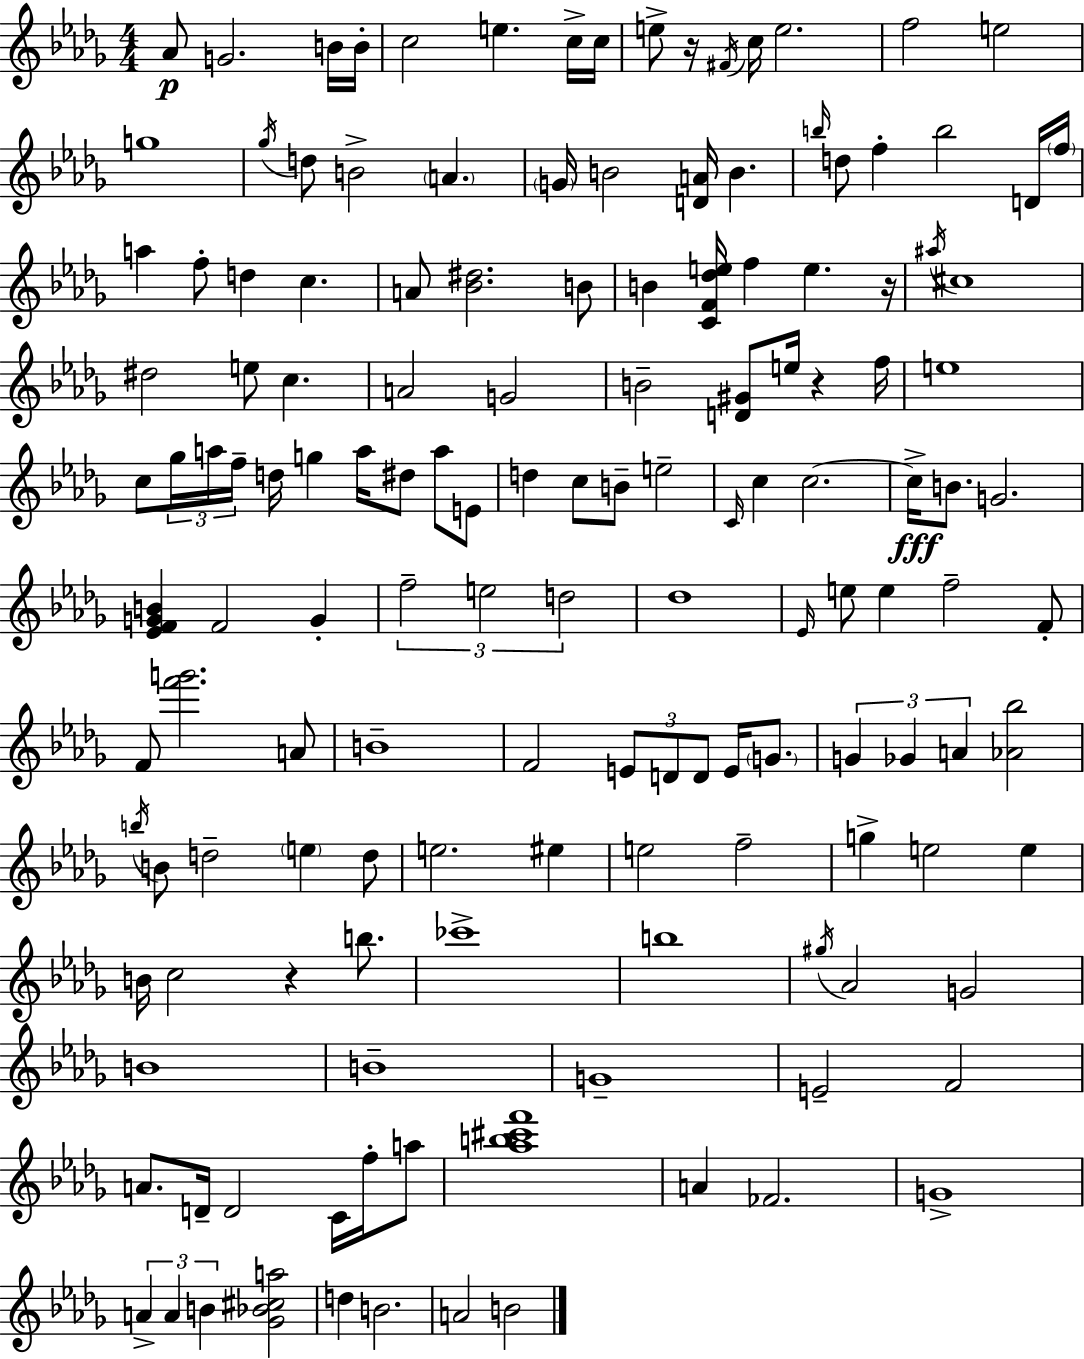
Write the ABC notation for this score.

X:1
T:
M:4/4
L:1/8
K:Bbm
!p!A =G6 =B/2 .=B/2 | c4 =e3 !accent!c/2 c/2 | !accent!=e z/2 {/^F/2} c/2 =e6 | f4 =e4 |
=g8 | {/g/2} =d !accent!=B4 =A3 | =G/2 =B4 [=D=A]/2 =B3 | {=b/2} =d .f2 =b4 =D/2 f/2 |
=a2 .f =d2 c3 | =A [B^d]6 =B | =B2 [CFd=e]/2 f2 =e3 z/2 | {/^a/2} ^c8 |
^d4 =e c3 | =A4 =G4 | !tenuto!=B4 [=D^G] =e/2 z2 f/2 | =e8 |
c (3g/2 =a/2 !tenuto!f/2 =d/2 =g2 =a/2 ^d =a =E | =d2 c !tenuto!=B !tenuto!=e4 | {C/2} c2 c6- | !fff!!accent!c/2 =B3/2 =G6 |
[EF=G=B]2 F4 .=G2 | (3!tenuto!f4 =e4 =d4 | d8 | {E/2} =e =e2 !tenuto!f4 .F |
F [f'=g']6 =A | !tenuto!=B8 | F4 (3=E =D =D =E/2 =G3/2 | (3=G2 _G2 =A2 [_Ab]4 |
{/=b/2} =B !tenuto!=d4 =e2 =d | =e6 ^e2 | =e4 !tenuto!f4 | !accent!=g2 =e4 =e2 |
=B/2 c4 z2 =b3/2 | !accent!_c'8 | =b8 | {/^g/2} A4 =G4 |
=B8 | !tenuto!=B8 | !tenuto!=G8 | !tenuto!=E4 F4 |
=A3/2 !tenuto!=D/2 =D4 C/2 .f/2 =a | [a=b^c'f']8 | =A2 _F6 | !accent!=G8 |
(3!accent!=A2 =A2 =B2 [G_B^c=a]4 | =d2 =B6 | =A4 =B4 |]